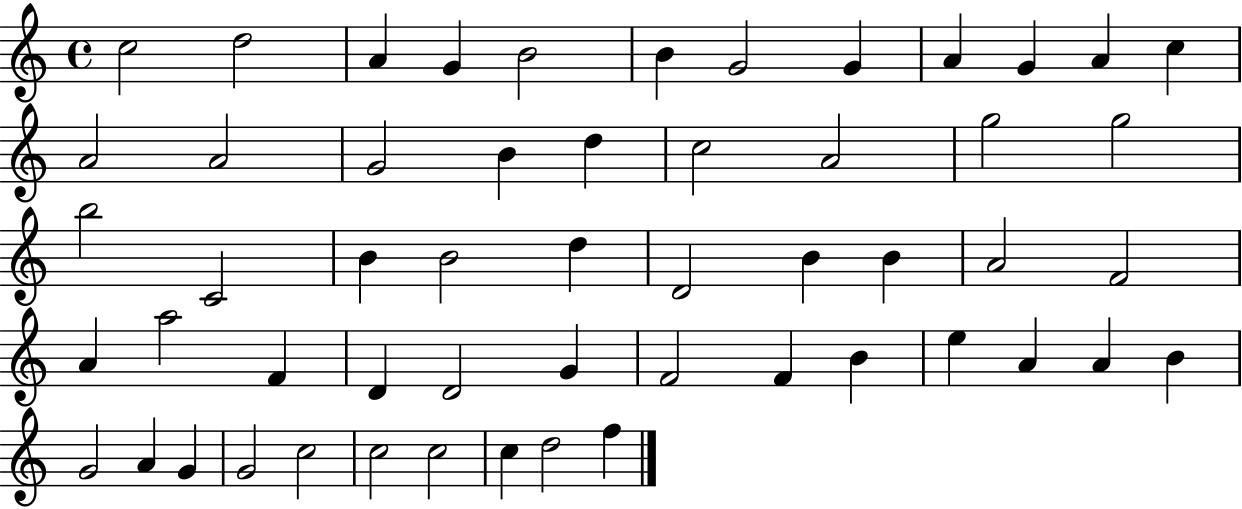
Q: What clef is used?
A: treble